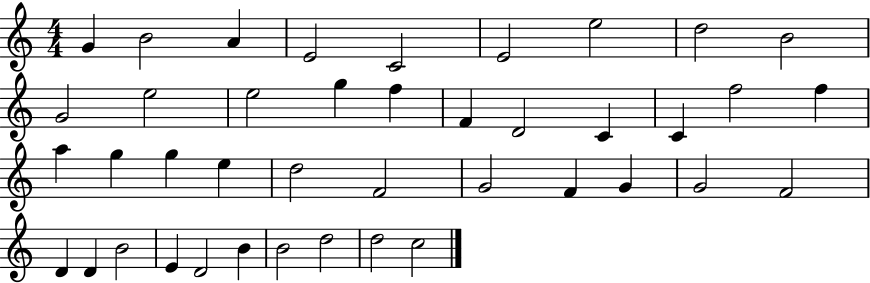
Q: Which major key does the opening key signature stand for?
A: C major